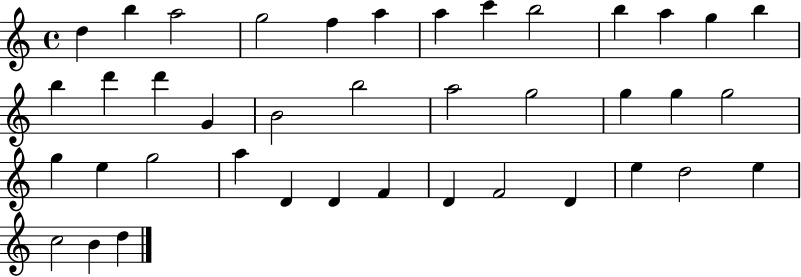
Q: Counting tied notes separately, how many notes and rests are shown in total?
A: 40